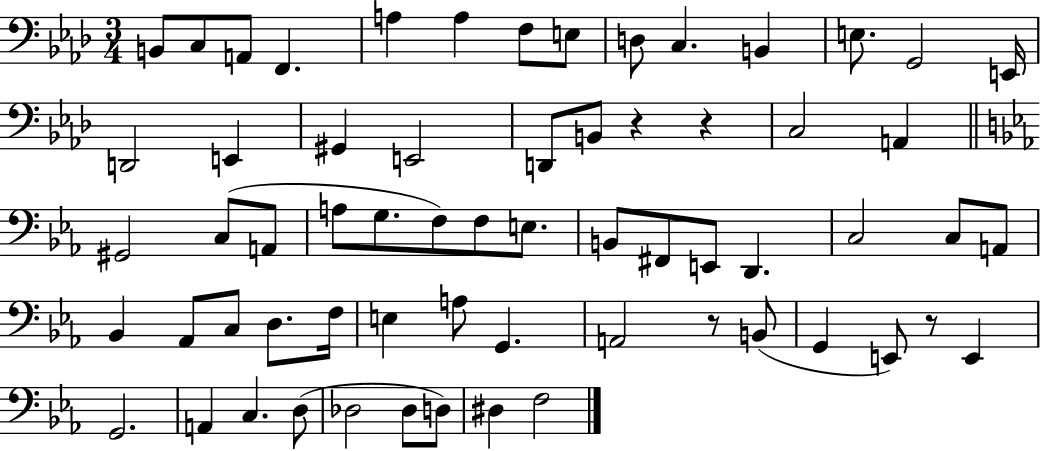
{
  \clef bass
  \numericTimeSignature
  \time 3/4
  \key aes \major
  b,8 c8 a,8 f,4. | a4 a4 f8 e8 | d8 c4. b,4 | e8. g,2 e,16 | \break d,2 e,4 | gis,4 e,2 | d,8 b,8 r4 r4 | c2 a,4 | \break \bar "||" \break \key ees \major gis,2 c8( a,8 | a8 g8. f8) f8 e8. | b,8 fis,8 e,8 d,4. | c2 c8 a,8 | \break bes,4 aes,8 c8 d8. f16 | e4 a8 g,4. | a,2 r8 b,8( | g,4 e,8) r8 e,4 | \break g,2. | a,4 c4. d8( | des2 des8 d8) | dis4 f2 | \break \bar "|."
}